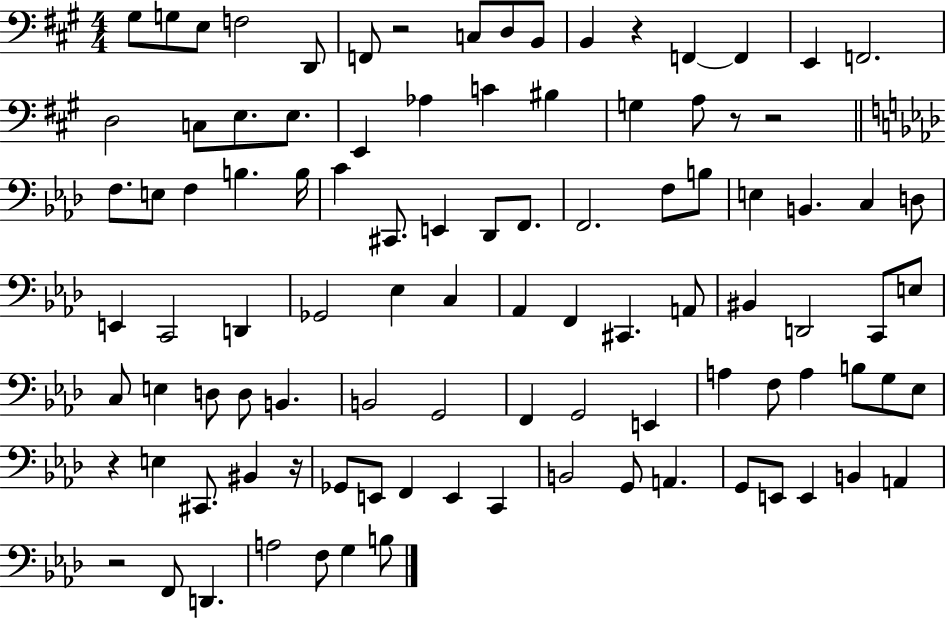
G#3/e G3/e E3/e F3/h D2/e F2/e R/h C3/e D3/e B2/e B2/q R/q F2/q F2/q E2/q F2/h. D3/h C3/e E3/e. E3/e. E2/q Ab3/q C4/q B#3/q G3/q A3/e R/e R/h F3/e. E3/e F3/q B3/q. B3/s C4/q C#2/e. E2/q Db2/e F2/e. F2/h. F3/e B3/e E3/q B2/q. C3/q D3/e E2/q C2/h D2/q Gb2/h Eb3/q C3/q Ab2/q F2/q C#2/q. A2/e B#2/q D2/h C2/e E3/e C3/e E3/q D3/e D3/e B2/q. B2/h G2/h F2/q G2/h E2/q A3/q F3/e A3/q B3/e G3/e Eb3/e R/q E3/q C#2/e. B#2/q R/s Gb2/e E2/e F2/q E2/q C2/q B2/h G2/e A2/q. G2/e E2/e E2/q B2/q A2/q R/h F2/e D2/q. A3/h F3/e G3/q B3/e